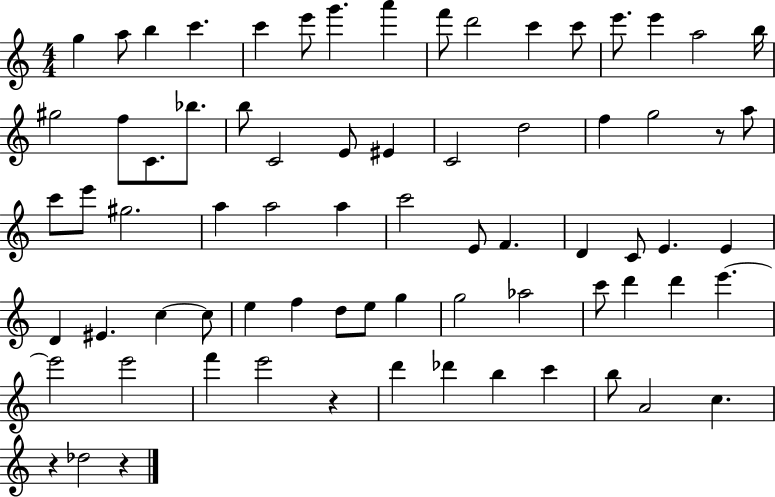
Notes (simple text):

G5/q A5/e B5/q C6/q. C6/q E6/e G6/q. A6/q F6/e D6/h C6/q C6/e E6/e. E6/q A5/h B5/s G#5/h F5/e C4/e. Bb5/e. B5/e C4/h E4/e E#4/q C4/h D5/h F5/q G5/h R/e A5/e C6/e E6/e G#5/h. A5/q A5/h A5/q C6/h E4/e F4/q. D4/q C4/e E4/q. E4/q D4/q E#4/q. C5/q C5/e E5/q F5/q D5/e E5/e G5/q G5/h Ab5/h C6/e D6/q D6/q E6/q. E6/h E6/h F6/q E6/h R/q D6/q Db6/q B5/q C6/q B5/e A4/h C5/q. R/q Db5/h R/q